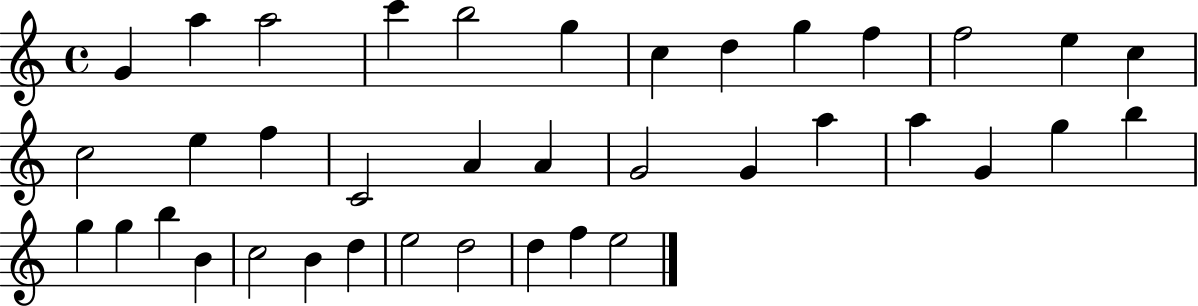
X:1
T:
M:C
L:1/8
K:C
G2 a2 a4 | c'2 b4 g2 | c2 d2 g2 f2 | f4 e2 c2 |
c4 e2 f2 | C4 A2 A2 | G4 G2 a2 | a2 G2 g2 b2 |
g2 g2 b2 B2 | c4 B2 d2 | e4 d4 | d2 f2 e4 |]